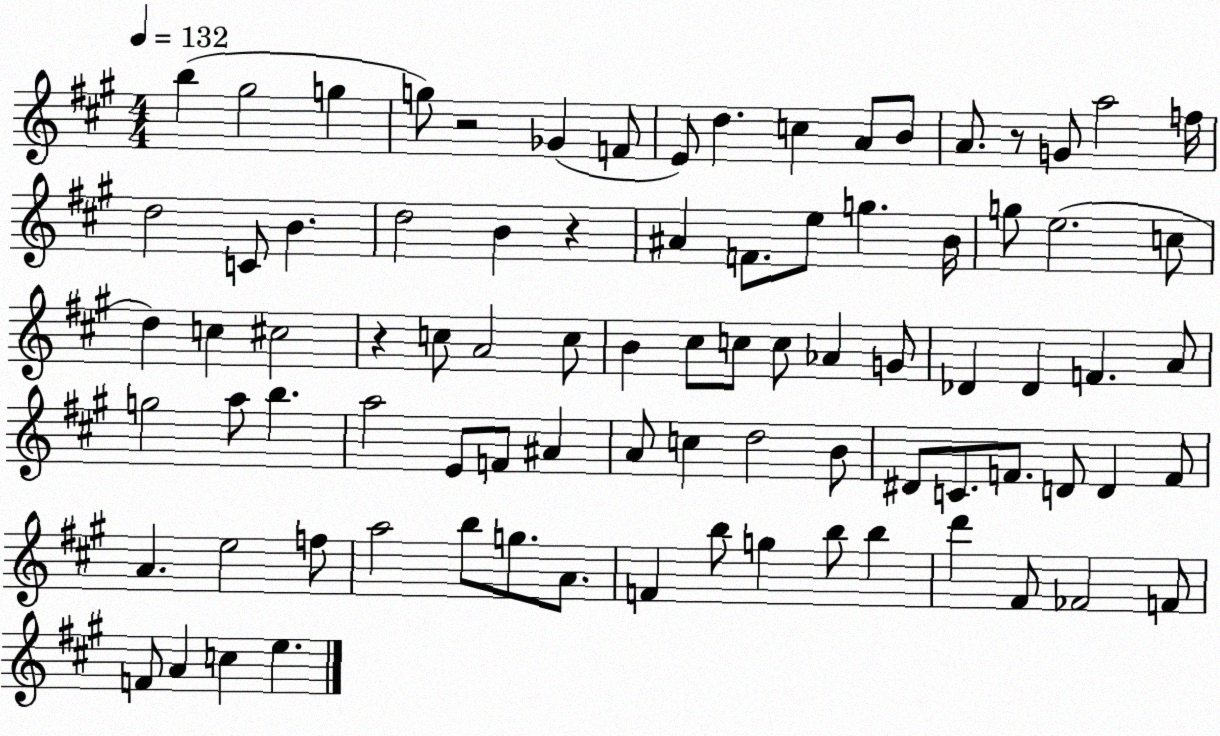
X:1
T:
M:4/4
L:1/8
Q:1/4=132
K:A
(b2 g4 =g2 | =g) z4 (_G2 =F | E) d3 =c2 A B | A3/2 z =G a4 =f/2 |
d4 =C B3 | d4 B2 z2 | ^A2 =F3/2 e =g3 B/2 | =g (e6 =c |
d2) =c2 ^c4 | z2 =c A4 =c | B2 c =c =c _A2 =G | _D2 _D2 =F3 A |
=g4 a b3 | a4 E =F ^A2 | A =c2 d4 B | ^D =C3/2 =F3/2 =D =D2 =F |
A3 e4 =f | a4 b =g3/2 A3/2 | =F2 b =g2 b b2 | d'2 F _F4 =F |
=F A2 =c2 e3 |]